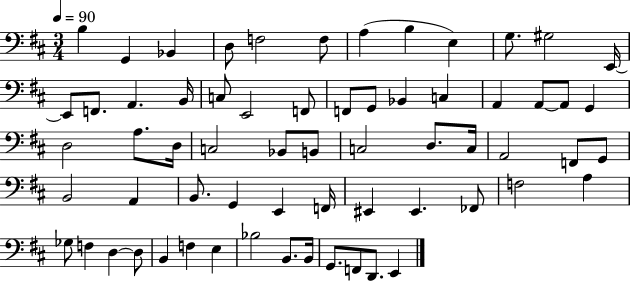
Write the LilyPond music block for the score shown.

{
  \clef bass
  \numericTimeSignature
  \time 3/4
  \key d \major
  \tempo 4 = 90
  b4 g,4 bes,4 | d8 f2 f8 | a4( b4 e4) | g8. gis2 e,16~ | \break e,8 f,8. a,4. b,16 | c8 e,2 f,8 | f,8 g,8 bes,4 c4 | a,4 a,8~ a,8 g,4 | \break d2 a8. d16 | c2 bes,8 b,8 | c2 d8. c16 | a,2 f,8 g,8 | \break b,2 a,4 | b,8. g,4 e,4 f,16 | eis,4 eis,4. fes,8 | f2 a4 | \break ges8 f4 d4~ d8 | b,4 f4 e4 | bes2 b,8. b,16 | g,8. f,8 d,8. e,4 | \break \bar "|."
}